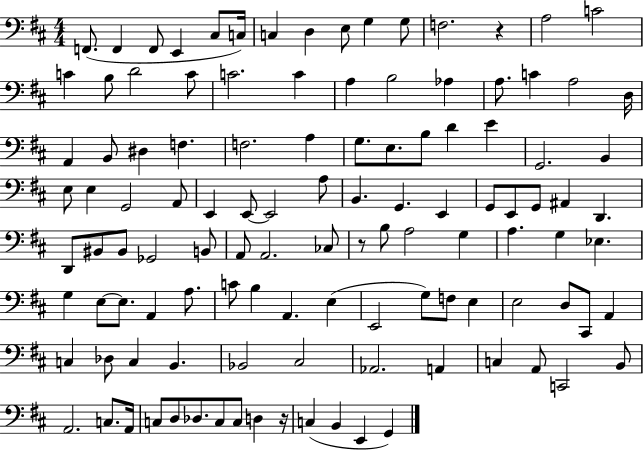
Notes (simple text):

F2/e. F2/q F2/e E2/q C#3/e C3/s C3/q D3/q E3/e G3/q G3/e F3/h. R/q A3/h C4/h C4/q B3/e D4/h C4/e C4/h. C4/q A3/q B3/h Ab3/q A3/e. C4/q A3/h D3/s A2/q B2/e D#3/q F3/q. F3/h. A3/q G3/e. E3/e. B3/e D4/q E4/q G2/h. B2/q E3/e E3/q G2/h A2/e E2/q E2/e E2/h A3/e B2/q. G2/q. E2/q G2/e E2/e G2/e A#2/q D2/q. D2/e B#2/e B#2/e Gb2/h B2/e A2/e A2/h. Cb3/e R/e B3/e A3/h G3/q A3/q. G3/q Eb3/q. G3/q E3/e E3/e. A2/q A3/e. C4/e B3/q A2/q. E3/q E2/h G3/e F3/e E3/q E3/h D3/e C#2/e A2/q C3/q Db3/e C3/q B2/q. Bb2/h C#3/h Ab2/h. A2/q C3/q A2/e C2/h B2/e A2/h. C3/e. A2/s C3/e D3/e Db3/e. C3/e C3/e D3/q R/s C3/q B2/q E2/q G2/q